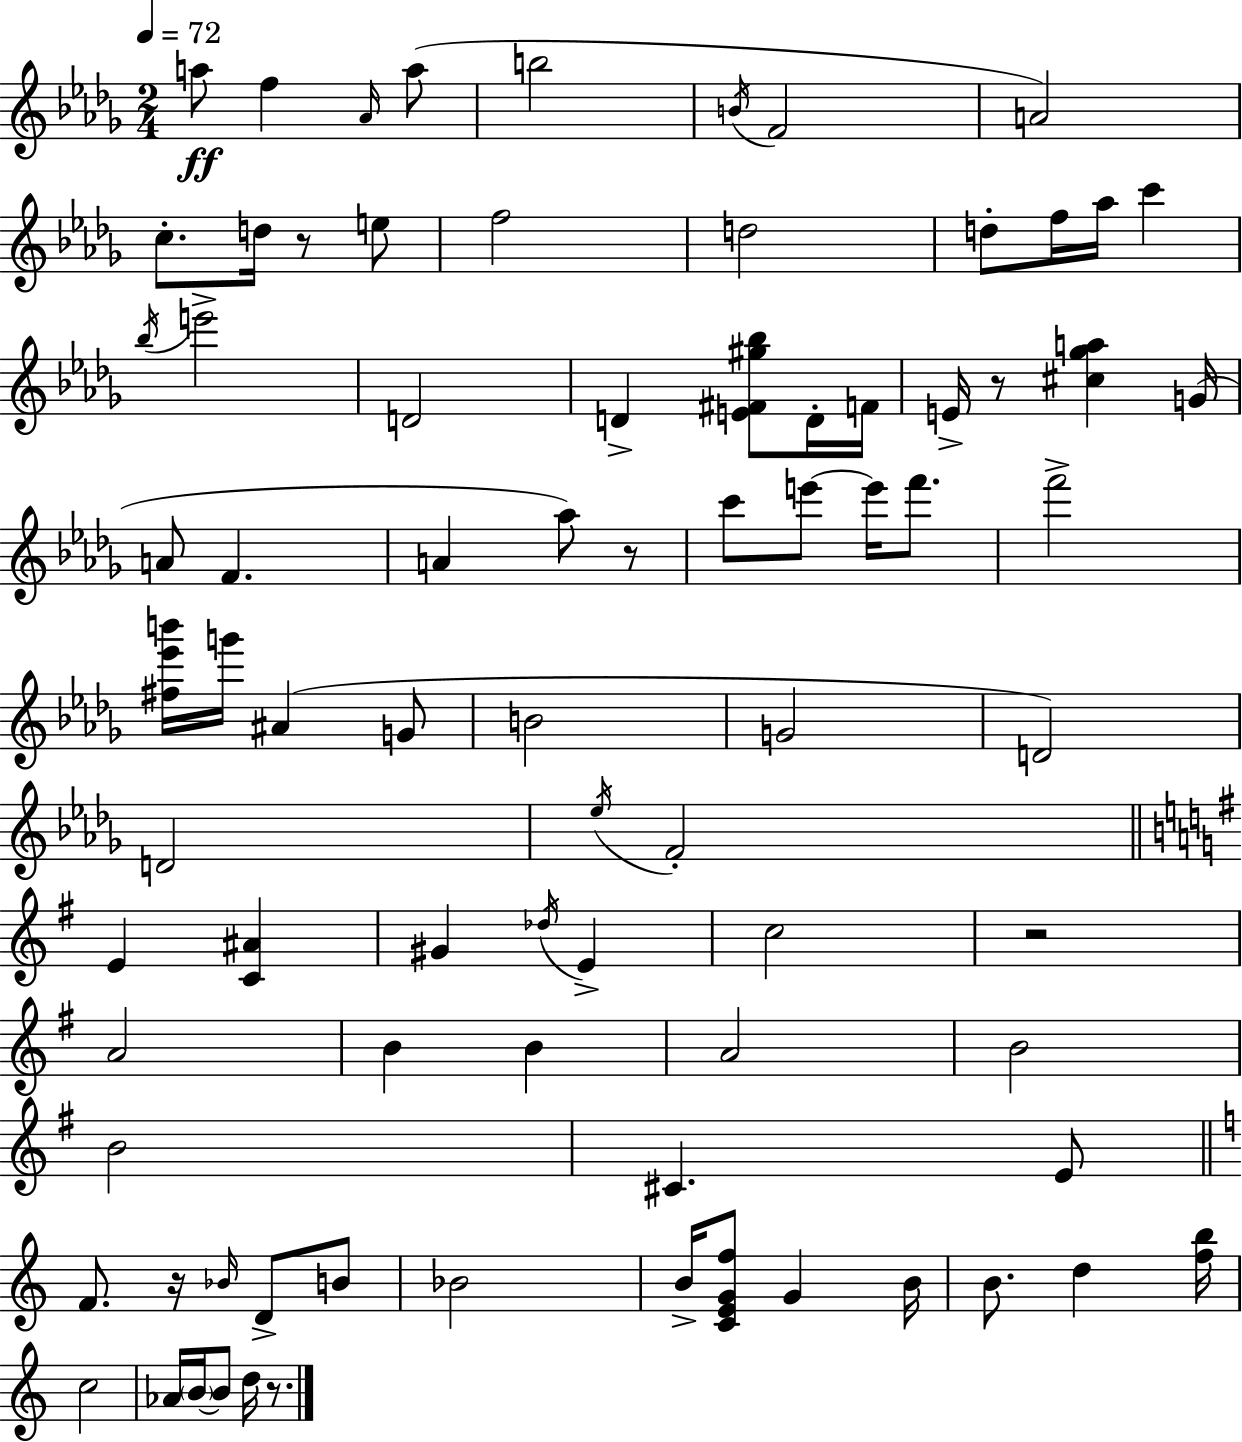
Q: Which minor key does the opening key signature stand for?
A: Bb minor